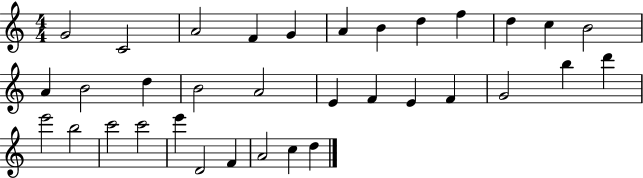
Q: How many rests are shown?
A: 0